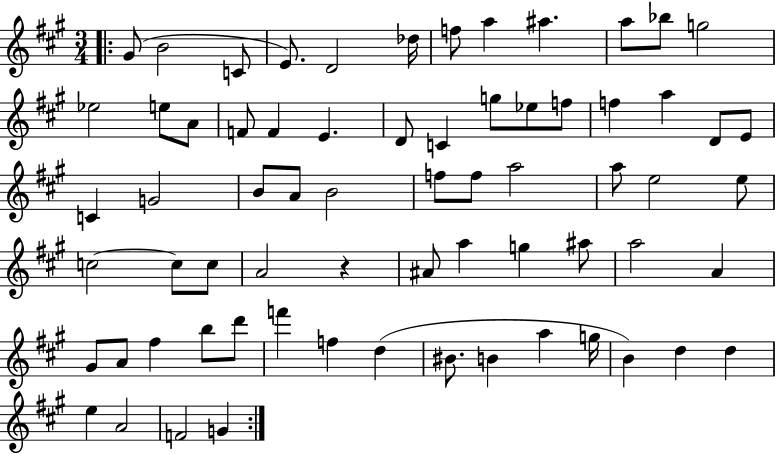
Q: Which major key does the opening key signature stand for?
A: A major